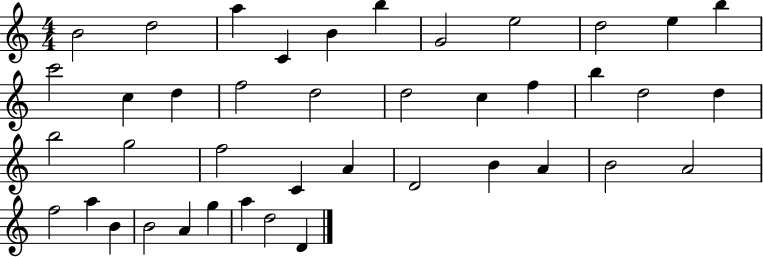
{
  \clef treble
  \numericTimeSignature
  \time 4/4
  \key c \major
  b'2 d''2 | a''4 c'4 b'4 b''4 | g'2 e''2 | d''2 e''4 b''4 | \break c'''2 c''4 d''4 | f''2 d''2 | d''2 c''4 f''4 | b''4 d''2 d''4 | \break b''2 g''2 | f''2 c'4 a'4 | d'2 b'4 a'4 | b'2 a'2 | \break f''2 a''4 b'4 | b'2 a'4 g''4 | a''4 d''2 d'4 | \bar "|."
}